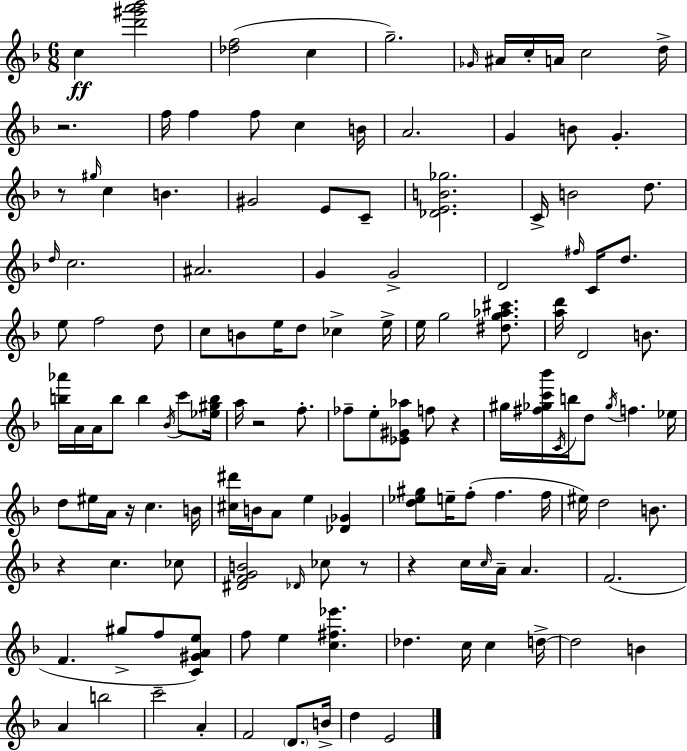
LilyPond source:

{
  \clef treble
  \numericTimeSignature
  \time 6/8
  \key d \minor
  c''4\ff <d''' gis''' a''' bes'''>2 | <des'' f''>2( c''4 | g''2.--) | \grace { ges'16 } ais'16 c''16-. a'16 c''2 d''16-> | \break r2. | f''16 f''4 f''8 c''4 b'16 | a'2. | g'4 b'8 g'4.-. | \break r8 \grace { gis''16 } c''4 b'4. | gis'2 e'8 c'8-- | <des' e' b' ges''>2. | c'16-> b'2 d''8. | \break \grace { d''16 } c''2. | ais'2. | g'4 g'2-> | d'2 \grace { fis''16 } c'16 d''8. | \break e''8 f''2 d''8 | c''8 b'8 e''16 d''8 ces''4-> e''16-> | e''16 g''2 <dis'' g'' aes'' cis'''>8. | <a'' d'''>16 d'2 b'8. | \break <b'' aes'''>16 a'16 a'16 b''8 b''4 \acciaccatura { bes'16 } c'''8 <ees'' gis'' b''>16 | a''16 r2 f''8.-. | fes''8-- e''8-. <ees' gis' aes''>8 f''8 r4 | gis''16 <fis'' ges'' c''' bes'''>16 \acciaccatura { c'16 } b''16 d''8 \acciaccatura { ges''16 } f''4. ees''16 | \break d''8 eis''16 a'16 r16 c''4. b'16 | <cis'' dis'''>16 b'16 a'8 e''4 <des' ges'>4 | <d'' ees'' gis''>8 e''16-- f''8-.( f''4. f''16 | eis''16) d''2 b'8. | \break r4 c''4. ces''8 | <dis' f' g' b'>2 \grace { des'16 } ces''8 r8 | r4 c''16 \grace { c''16 } a'16-- a'4. | f'2.( | \break f'4. gis''8-> f''8 <c' gis' a' e''>8) | f''8 e''4 <c'' fis'' ees'''>4. | des''4. c''16 c''4 d''16->~ | d''2 b'4 | \break a'4 b''2 | c'''2-- a'4-. | f'2 \parenthesize d'8. b'16-> | d''4 e'2 | \break \bar "|."
}